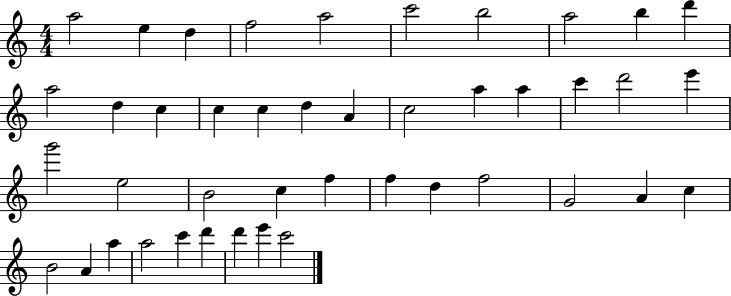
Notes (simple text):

A5/h E5/q D5/q F5/h A5/h C6/h B5/h A5/h B5/q D6/q A5/h D5/q C5/q C5/q C5/q D5/q A4/q C5/h A5/q A5/q C6/q D6/h E6/q G6/h E5/h B4/h C5/q F5/q F5/q D5/q F5/h G4/h A4/q C5/q B4/h A4/q A5/q A5/h C6/q D6/q D6/q E6/q C6/h